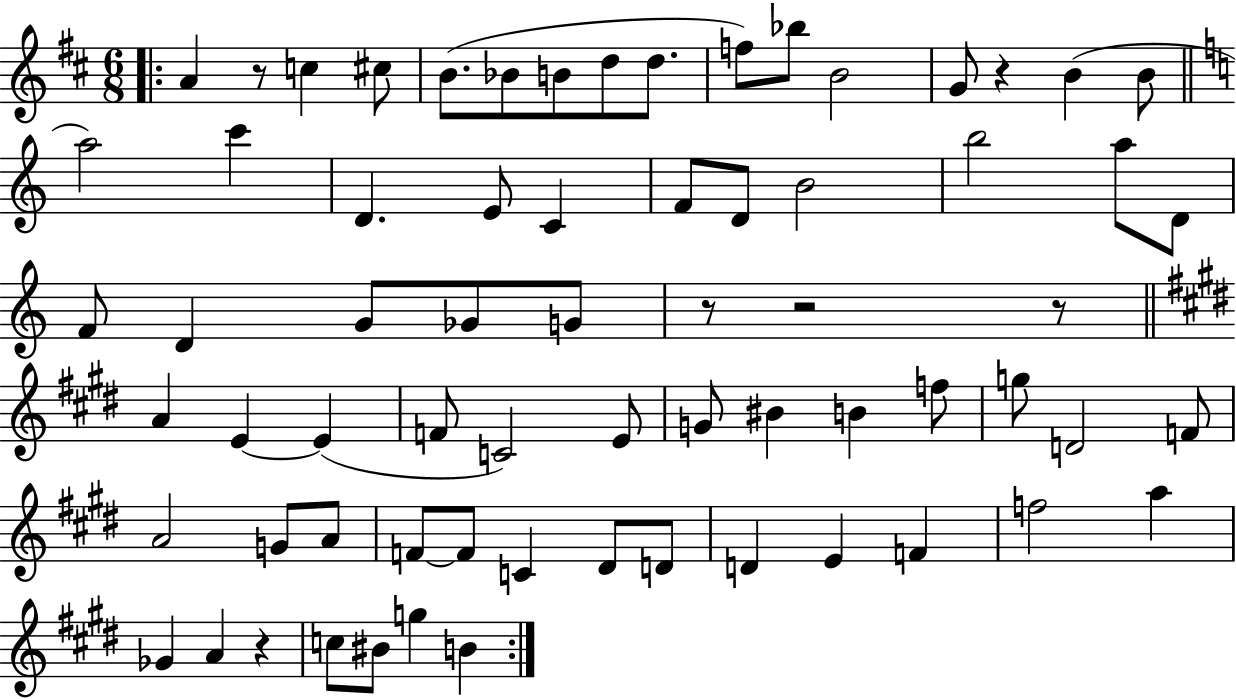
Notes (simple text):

A4/q R/e C5/q C#5/e B4/e. Bb4/e B4/e D5/e D5/e. F5/e Bb5/e B4/h G4/e R/q B4/q B4/e A5/h C6/q D4/q. E4/e C4/q F4/e D4/e B4/h B5/h A5/e D4/e F4/e D4/q G4/e Gb4/e G4/e R/e R/h R/e A4/q E4/q E4/q F4/e C4/h E4/e G4/e B#4/q B4/q F5/e G5/e D4/h F4/e A4/h G4/e A4/e F4/e F4/e C4/q D#4/e D4/e D4/q E4/q F4/q F5/h A5/q Gb4/q A4/q R/q C5/e B#4/e G5/q B4/q